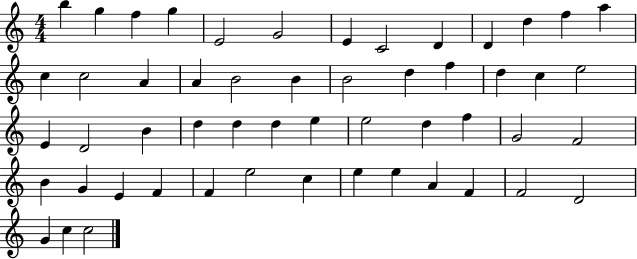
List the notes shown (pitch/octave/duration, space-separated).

B5/q G5/q F5/q G5/q E4/h G4/h E4/q C4/h D4/q D4/q D5/q F5/q A5/q C5/q C5/h A4/q A4/q B4/h B4/q B4/h D5/q F5/q D5/q C5/q E5/h E4/q D4/h B4/q D5/q D5/q D5/q E5/q E5/h D5/q F5/q G4/h F4/h B4/q G4/q E4/q F4/q F4/q E5/h C5/q E5/q E5/q A4/q F4/q F4/h D4/h G4/q C5/q C5/h